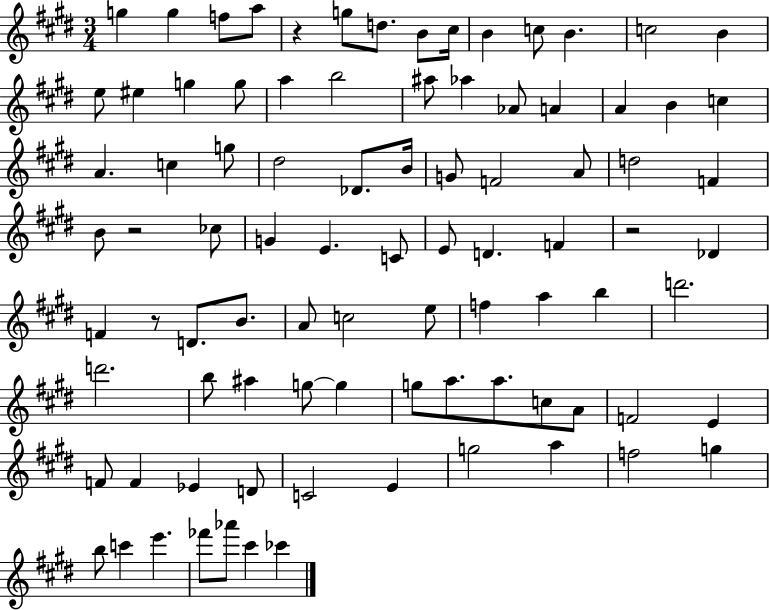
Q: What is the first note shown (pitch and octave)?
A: G5